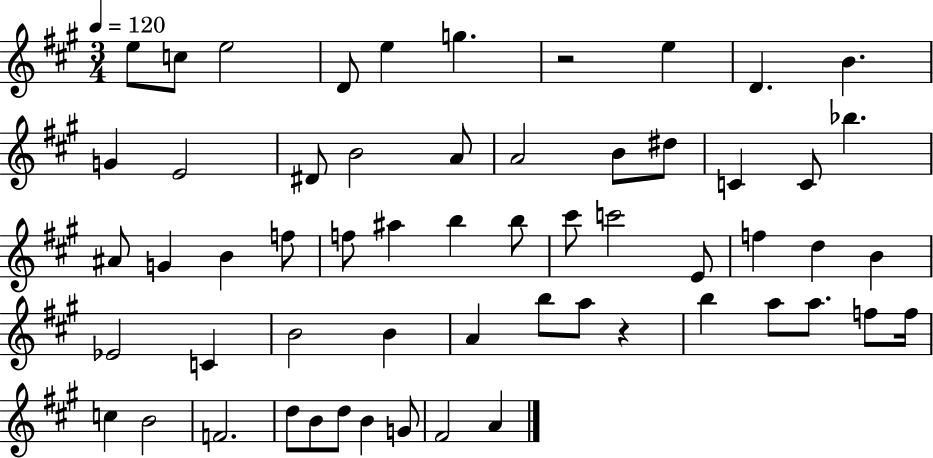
{
  \clef treble
  \numericTimeSignature
  \time 3/4
  \key a \major
  \tempo 4 = 120
  e''8 c''8 e''2 | d'8 e''4 g''4. | r2 e''4 | d'4. b'4. | \break g'4 e'2 | dis'8 b'2 a'8 | a'2 b'8 dis''8 | c'4 c'8 bes''4. | \break ais'8 g'4 b'4 f''8 | f''8 ais''4 b''4 b''8 | cis'''8 c'''2 e'8 | f''4 d''4 b'4 | \break ees'2 c'4 | b'2 b'4 | a'4 b''8 a''8 r4 | b''4 a''8 a''8. f''8 f''16 | \break c''4 b'2 | f'2. | d''8 b'8 d''8 b'4 g'8 | fis'2 a'4 | \break \bar "|."
}